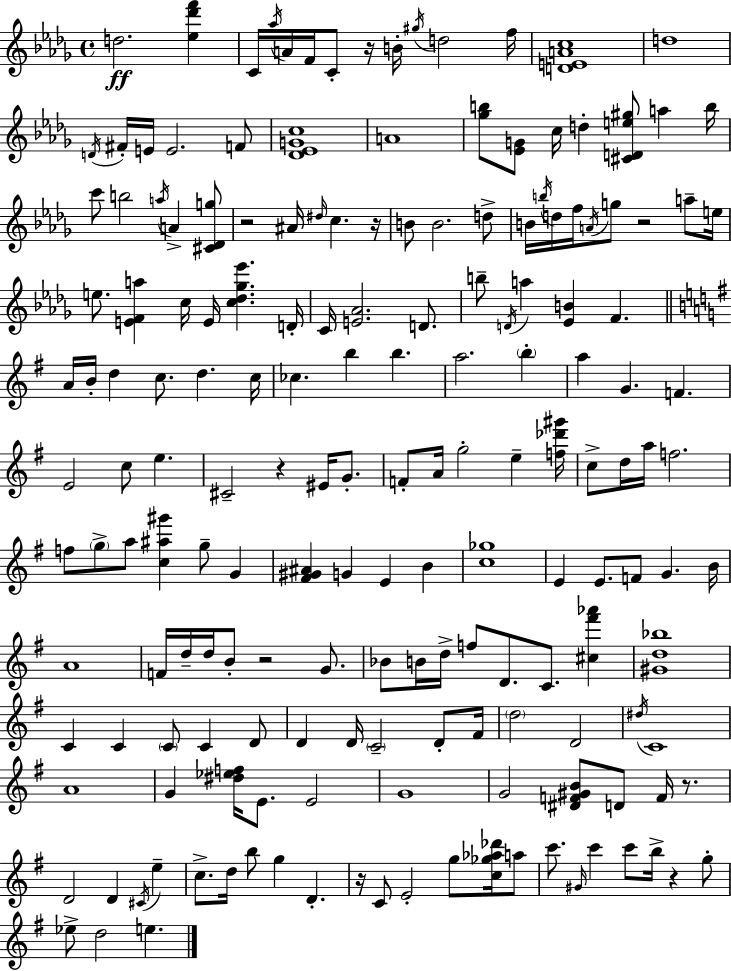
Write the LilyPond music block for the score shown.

{
  \clef treble
  \time 4/4
  \defaultTimeSignature
  \key bes \minor
  d''2.\ff <ees'' des''' f'''>4 | c'16 \acciaccatura { aes''16 } a'16 f'16 c'8-. r16 b'16-. \acciaccatura { gis''16 } d''2 f''16 | <d' e' a' c''>1 | d''1 | \break \acciaccatura { d'16 } fis'16-. e'16 e'2. f'8 | <des' ees' g' c''>1 | a'1 | <ges'' b''>8 <ees' g'>8 c''16 d''4-. <cis' d' e'' gis''>8 a''4 b''16 | \break c'''8 b''2 \acciaccatura { a''16 } a'4-> <cis' des' g''>8 | r2 ais'16 \grace { dis''16 } c''4. r16 | b'8 b'2. d''8-> | b'16 \acciaccatura { b''16 } d''16 f''16 \acciaccatura { a'16 } g''8 r2 a''8-- e''16 | \break e''8. <e' f' a''>4 c''16 e'16 <c'' des'' ges'' ees'''>4. d'16-. | c'16 <e' aes'>2. d'8. | b''8-- \acciaccatura { d'16 } a''4 <ees' b'>4 f'4. | \bar "||" \break \key e \minor a'16 b'16-. d''4 c''8. d''4. c''16 | ces''4. b''4 b''4. | a''2. \parenthesize b''4-. | a''4 g'4. f'4. | \break e'2 c''8 e''4. | cis'2-- r4 eis'16 g'8.-. | f'8-. a'16 g''2-. e''4-- <f'' des''' gis'''>16 | c''8-> d''16 a''16 f''2. | \break f''8 \parenthesize g''8-> a''8 <c'' ais'' gis'''>4 g''8-- g'4 | <fis' gis' ais'>4 g'4 e'4 b'4 | <c'' ges''>1 | e'4 e'8. f'8 g'4. b'16 | \break a'1 | f'16 d''16-- d''16 b'8-. r2 g'8. | bes'8 b'16 d''16-> f''8 d'8. c'8. <cis'' fis''' aes'''>4 | <gis' d'' bes''>1 | \break c'4 c'4 \parenthesize c'8 c'4 d'8 | d'4 d'16 \parenthesize c'2-- d'8-. fis'16 | \parenthesize d''2 d'2 | \acciaccatura { dis''16 } c'1 | \break a'1 | g'4 <dis'' ees'' f''>16 e'8. e'2 | g'1 | g'2 <dis' f' gis' b'>8 d'8 f'16 r8. | \break d'2 d'4 \acciaccatura { cis'16 } e''4-- | c''8.-> d''16 b''8 g''4 d'4.-. | r16 c'8 e'2-. g''8 <c'' ges'' aes'' des'''>16 a''8 | c'''8. \grace { gis'16 } c'''4 c'''8 b''16-> r4 g''8-. | \break ees''8-> d''2 e''4. | \bar "|."
}